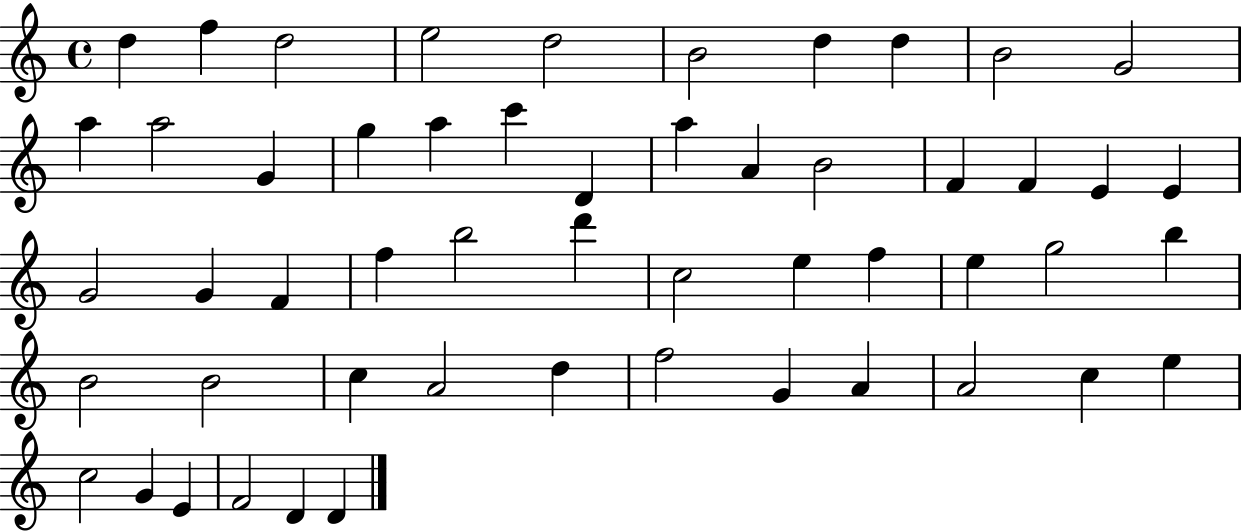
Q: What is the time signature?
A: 4/4